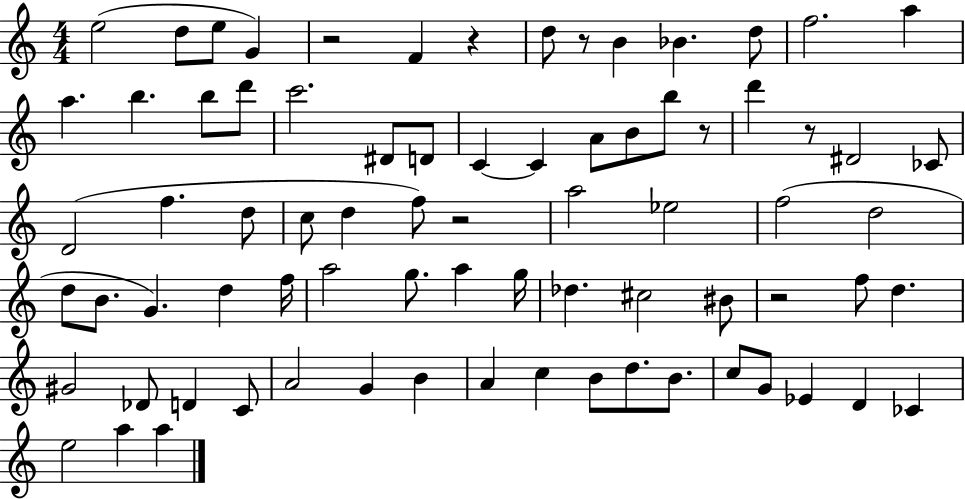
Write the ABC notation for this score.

X:1
T:
M:4/4
L:1/8
K:C
(e4 d e G2) | z4 F2 z2 | d z B2 _B3 d | f6 a2 |
a3 b3 b d' | c'6 ^D =D | C2- C2 A B b z | d'2 z ^D4 _C |
(D4 f3 d | c d2 f) z4 | a4 _e4 | (f4 d4 |
d B3/2 G3) d2 f/2 | a4 g3/2 a2 g/2 | _d3 ^c4 ^B | z4 f d3 |
^G4 _D =D2 C | A4 G2 B2 | A2 c2 B d3/2 B3/2 | c G _E2 D2 _C2 |
e4 a2 a2 |]